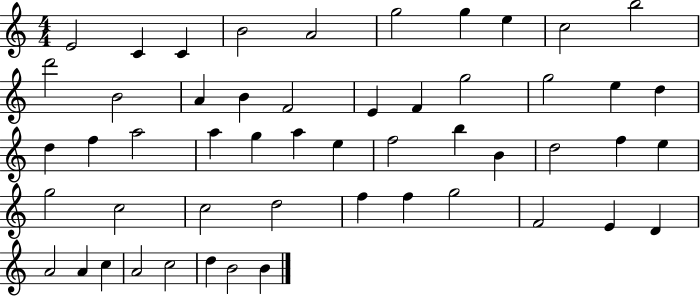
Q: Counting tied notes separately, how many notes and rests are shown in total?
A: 52